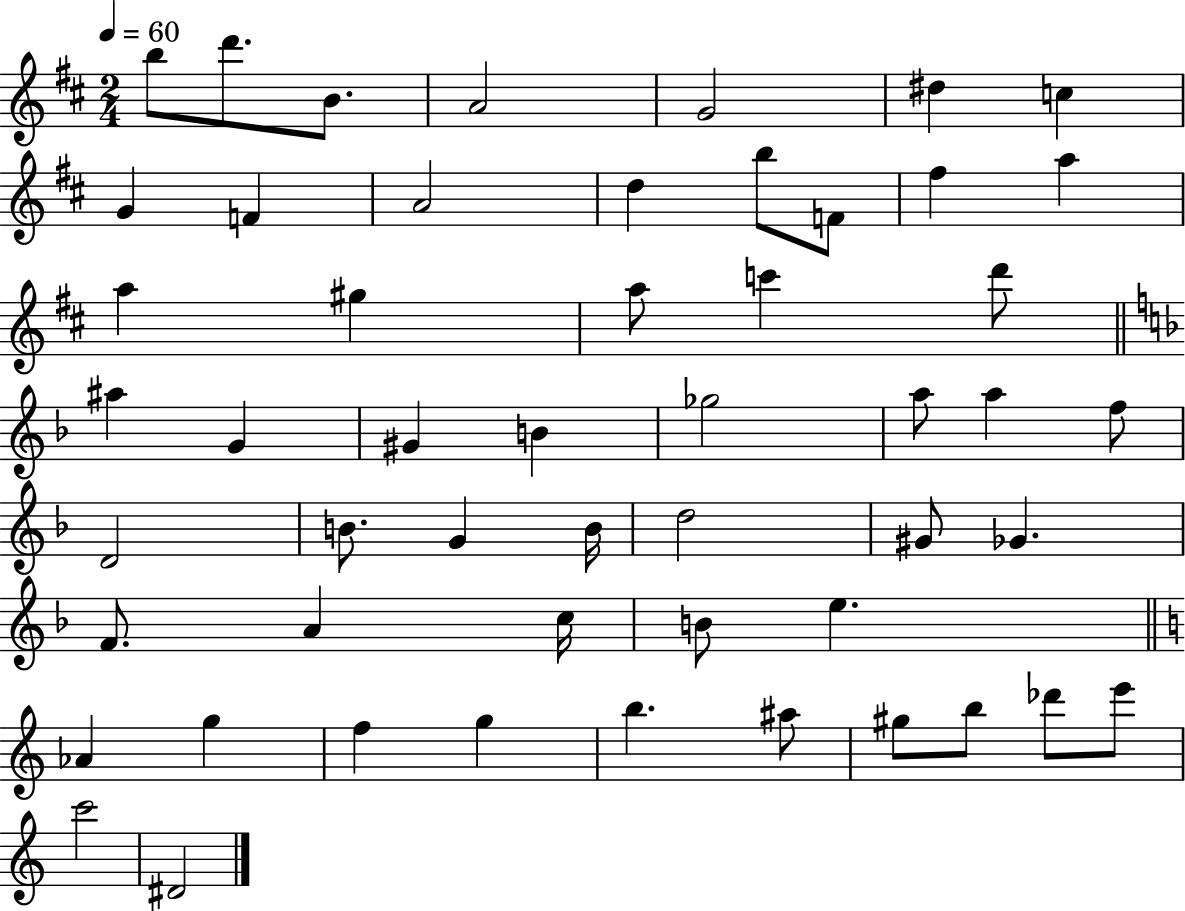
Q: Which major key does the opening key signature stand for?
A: D major